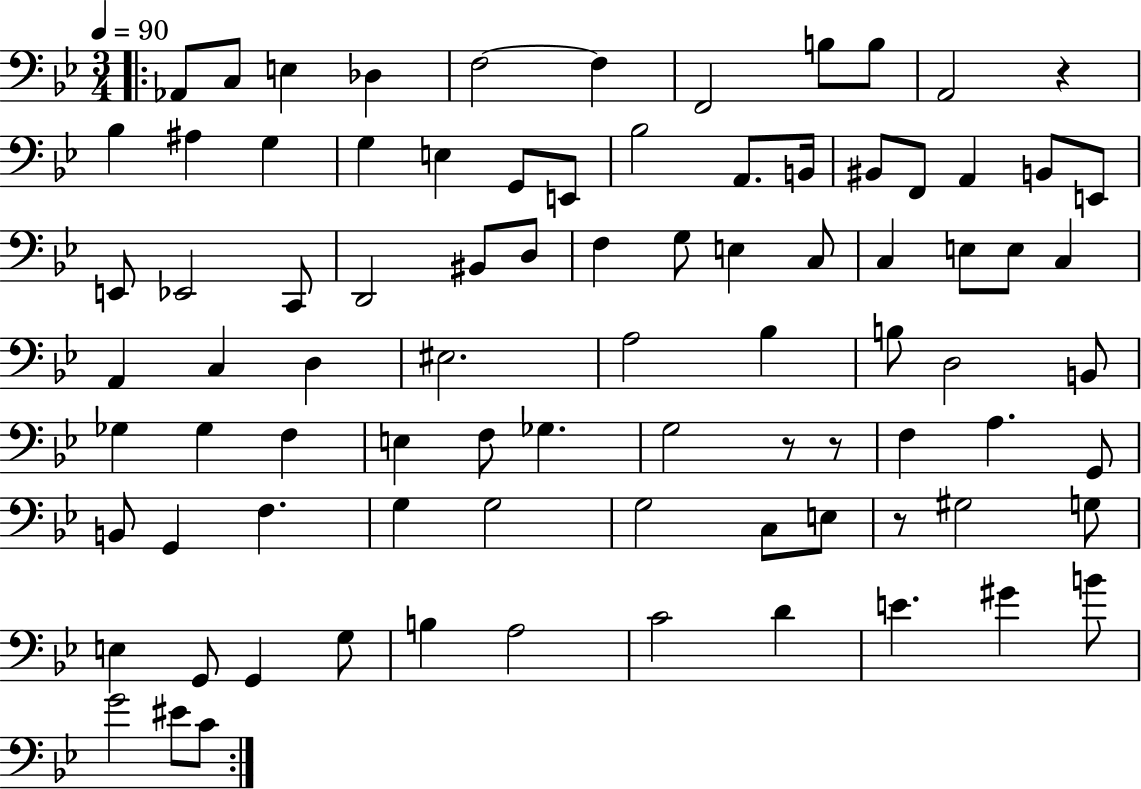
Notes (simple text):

Ab2/e C3/e E3/q Db3/q F3/h F3/q F2/h B3/e B3/e A2/h R/q Bb3/q A#3/q G3/q G3/q E3/q G2/e E2/e Bb3/h A2/e. B2/s B#2/e F2/e A2/q B2/e E2/e E2/e Eb2/h C2/e D2/h B#2/e D3/e F3/q G3/e E3/q C3/e C3/q E3/e E3/e C3/q A2/q C3/q D3/q E#3/h. A3/h Bb3/q B3/e D3/h B2/e Gb3/q Gb3/q F3/q E3/q F3/e Gb3/q. G3/h R/e R/e F3/q A3/q. G2/e B2/e G2/q F3/q. G3/q G3/h G3/h C3/e E3/e R/e G#3/h G3/e E3/q G2/e G2/q G3/e B3/q A3/h C4/h D4/q E4/q. G#4/q B4/e G4/h E#4/e C4/e